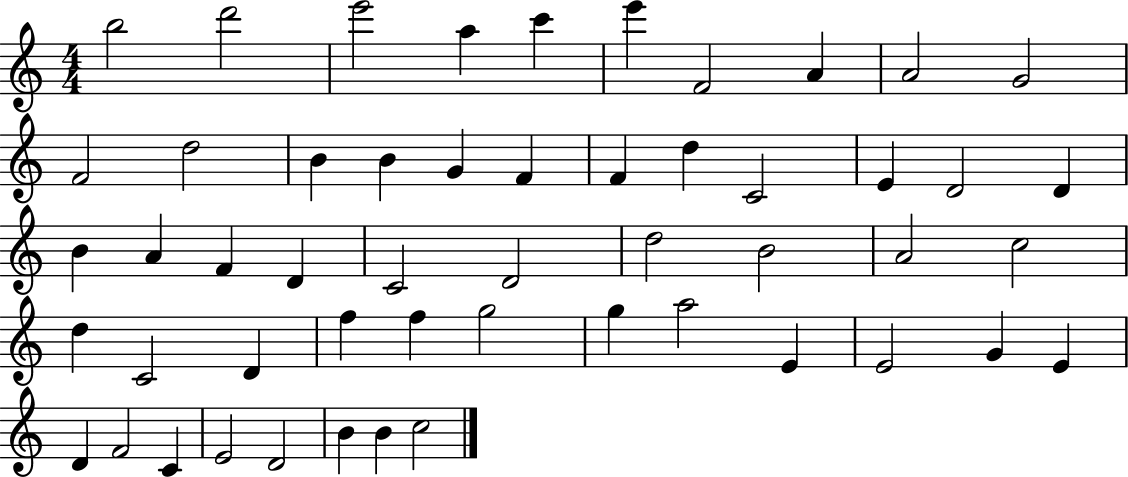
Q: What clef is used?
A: treble